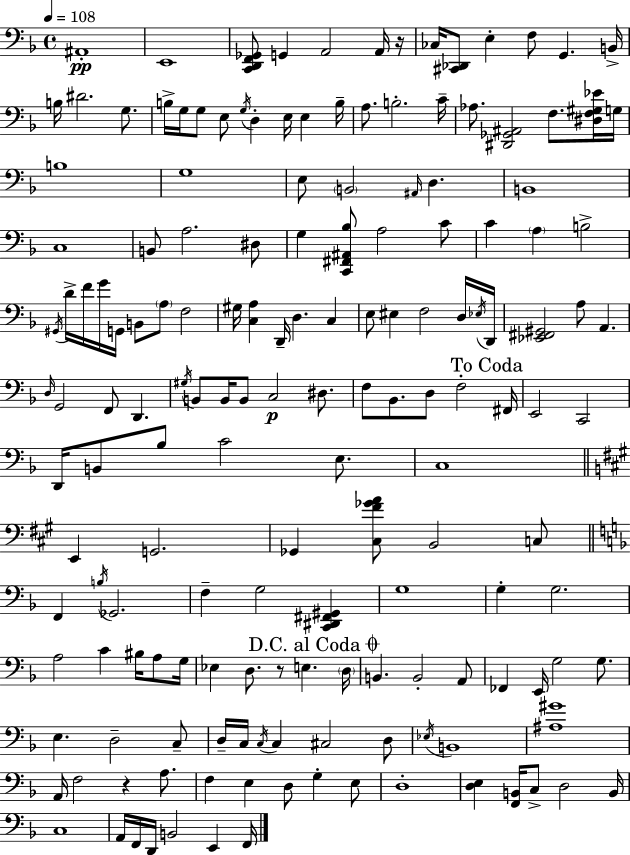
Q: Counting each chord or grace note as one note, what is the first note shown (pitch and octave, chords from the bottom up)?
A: A#2